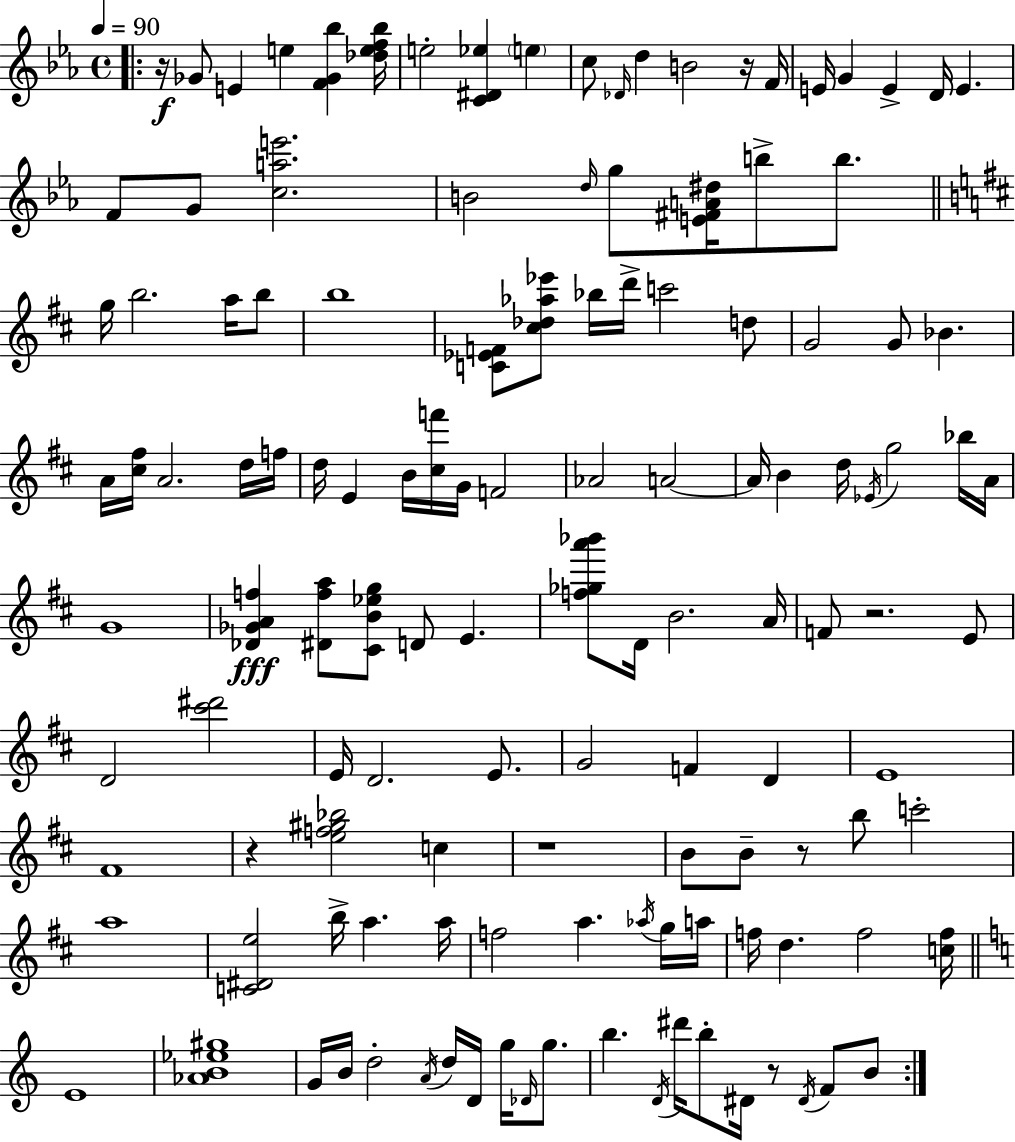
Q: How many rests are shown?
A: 7